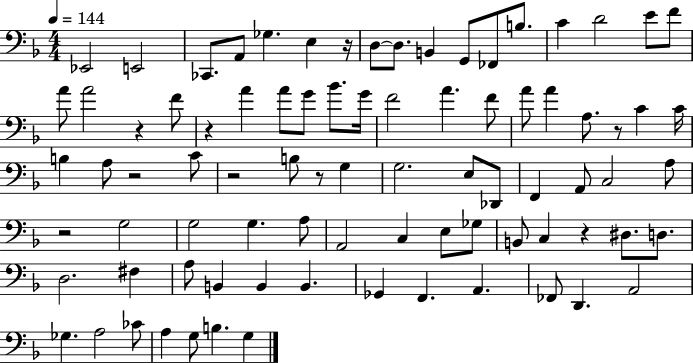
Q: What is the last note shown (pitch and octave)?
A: G3